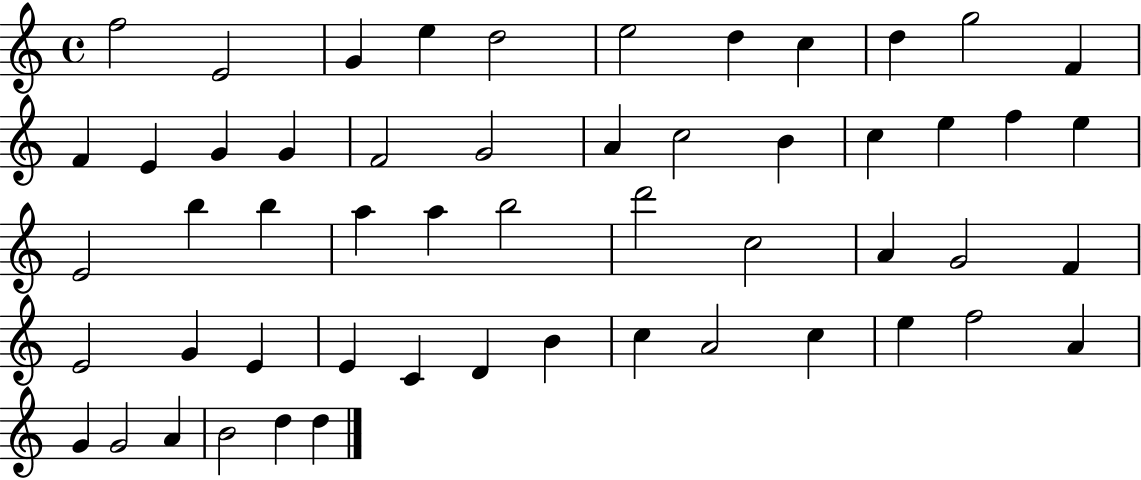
F5/h E4/h G4/q E5/q D5/h E5/h D5/q C5/q D5/q G5/h F4/q F4/q E4/q G4/q G4/q F4/h G4/h A4/q C5/h B4/q C5/q E5/q F5/q E5/q E4/h B5/q B5/q A5/q A5/q B5/h D6/h C5/h A4/q G4/h F4/q E4/h G4/q E4/q E4/q C4/q D4/q B4/q C5/q A4/h C5/q E5/q F5/h A4/q G4/q G4/h A4/q B4/h D5/q D5/q